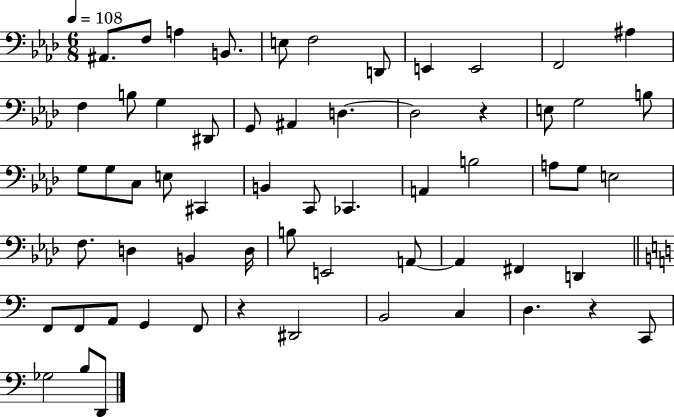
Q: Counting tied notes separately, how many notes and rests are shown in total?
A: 61